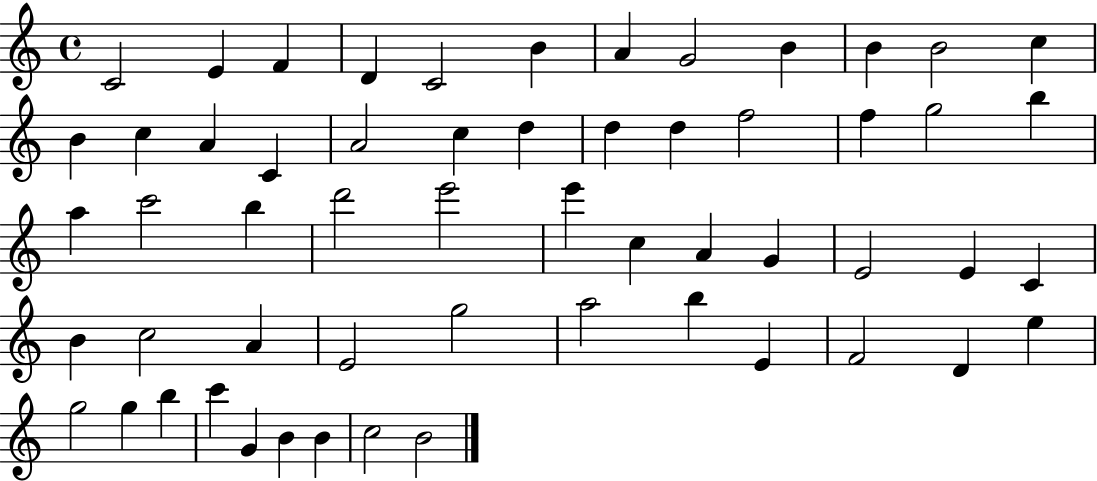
C4/h E4/q F4/q D4/q C4/h B4/q A4/q G4/h B4/q B4/q B4/h C5/q B4/q C5/q A4/q C4/q A4/h C5/q D5/q D5/q D5/q F5/h F5/q G5/h B5/q A5/q C6/h B5/q D6/h E6/h E6/q C5/q A4/q G4/q E4/h E4/q C4/q B4/q C5/h A4/q E4/h G5/h A5/h B5/q E4/q F4/h D4/q E5/q G5/h G5/q B5/q C6/q G4/q B4/q B4/q C5/h B4/h